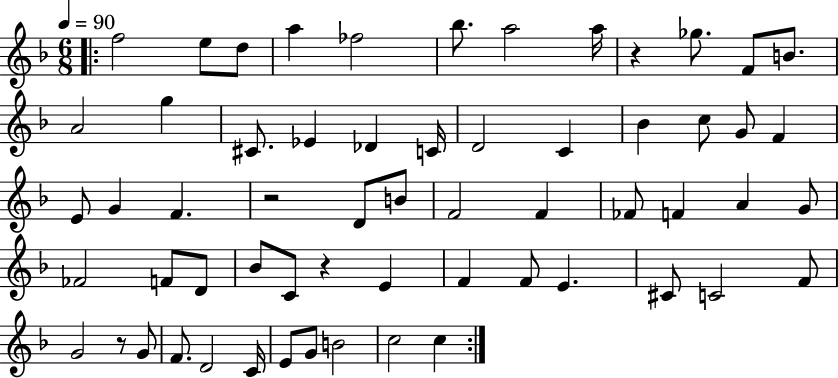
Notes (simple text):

F5/h E5/e D5/e A5/q Fb5/h Bb5/e. A5/h A5/s R/q Gb5/e. F4/e B4/e. A4/h G5/q C#4/e. Eb4/q Db4/q C4/s D4/h C4/q Bb4/q C5/e G4/e F4/q E4/e G4/q F4/q. R/h D4/e B4/e F4/h F4/q Fb4/e F4/q A4/q G4/e Fb4/h F4/e D4/e Bb4/e C4/e R/q E4/q F4/q F4/e E4/q. C#4/e C4/h F4/e G4/h R/e G4/e F4/e. D4/h C4/s E4/e G4/e B4/h C5/h C5/q